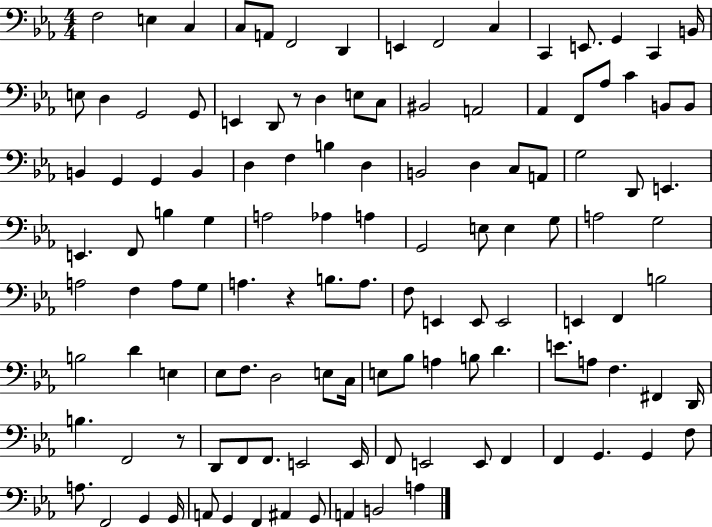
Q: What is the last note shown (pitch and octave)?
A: A3